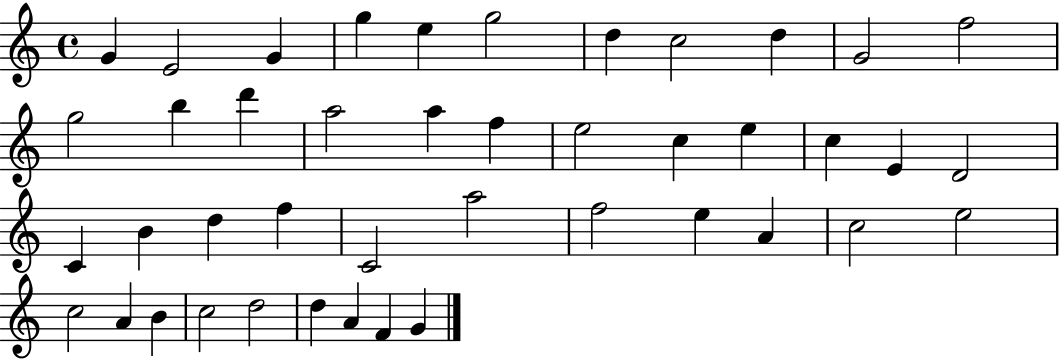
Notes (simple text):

G4/q E4/h G4/q G5/q E5/q G5/h D5/q C5/h D5/q G4/h F5/h G5/h B5/q D6/q A5/h A5/q F5/q E5/h C5/q E5/q C5/q E4/q D4/h C4/q B4/q D5/q F5/q C4/h A5/h F5/h E5/q A4/q C5/h E5/h C5/h A4/q B4/q C5/h D5/h D5/q A4/q F4/q G4/q